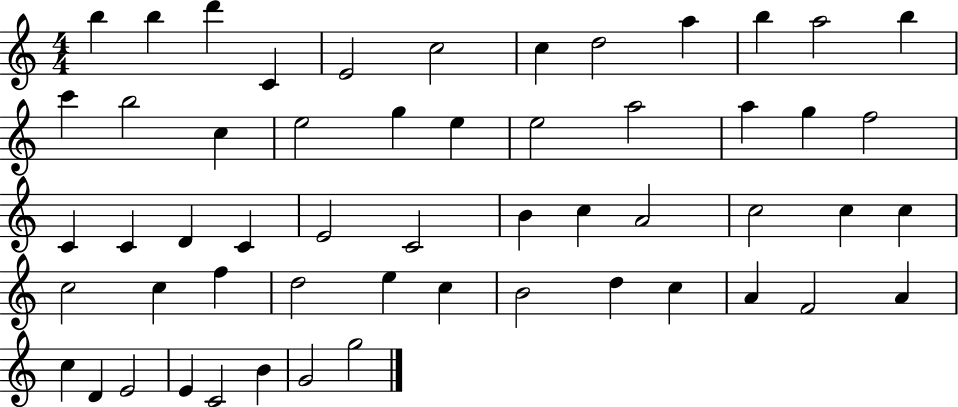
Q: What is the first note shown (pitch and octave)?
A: B5